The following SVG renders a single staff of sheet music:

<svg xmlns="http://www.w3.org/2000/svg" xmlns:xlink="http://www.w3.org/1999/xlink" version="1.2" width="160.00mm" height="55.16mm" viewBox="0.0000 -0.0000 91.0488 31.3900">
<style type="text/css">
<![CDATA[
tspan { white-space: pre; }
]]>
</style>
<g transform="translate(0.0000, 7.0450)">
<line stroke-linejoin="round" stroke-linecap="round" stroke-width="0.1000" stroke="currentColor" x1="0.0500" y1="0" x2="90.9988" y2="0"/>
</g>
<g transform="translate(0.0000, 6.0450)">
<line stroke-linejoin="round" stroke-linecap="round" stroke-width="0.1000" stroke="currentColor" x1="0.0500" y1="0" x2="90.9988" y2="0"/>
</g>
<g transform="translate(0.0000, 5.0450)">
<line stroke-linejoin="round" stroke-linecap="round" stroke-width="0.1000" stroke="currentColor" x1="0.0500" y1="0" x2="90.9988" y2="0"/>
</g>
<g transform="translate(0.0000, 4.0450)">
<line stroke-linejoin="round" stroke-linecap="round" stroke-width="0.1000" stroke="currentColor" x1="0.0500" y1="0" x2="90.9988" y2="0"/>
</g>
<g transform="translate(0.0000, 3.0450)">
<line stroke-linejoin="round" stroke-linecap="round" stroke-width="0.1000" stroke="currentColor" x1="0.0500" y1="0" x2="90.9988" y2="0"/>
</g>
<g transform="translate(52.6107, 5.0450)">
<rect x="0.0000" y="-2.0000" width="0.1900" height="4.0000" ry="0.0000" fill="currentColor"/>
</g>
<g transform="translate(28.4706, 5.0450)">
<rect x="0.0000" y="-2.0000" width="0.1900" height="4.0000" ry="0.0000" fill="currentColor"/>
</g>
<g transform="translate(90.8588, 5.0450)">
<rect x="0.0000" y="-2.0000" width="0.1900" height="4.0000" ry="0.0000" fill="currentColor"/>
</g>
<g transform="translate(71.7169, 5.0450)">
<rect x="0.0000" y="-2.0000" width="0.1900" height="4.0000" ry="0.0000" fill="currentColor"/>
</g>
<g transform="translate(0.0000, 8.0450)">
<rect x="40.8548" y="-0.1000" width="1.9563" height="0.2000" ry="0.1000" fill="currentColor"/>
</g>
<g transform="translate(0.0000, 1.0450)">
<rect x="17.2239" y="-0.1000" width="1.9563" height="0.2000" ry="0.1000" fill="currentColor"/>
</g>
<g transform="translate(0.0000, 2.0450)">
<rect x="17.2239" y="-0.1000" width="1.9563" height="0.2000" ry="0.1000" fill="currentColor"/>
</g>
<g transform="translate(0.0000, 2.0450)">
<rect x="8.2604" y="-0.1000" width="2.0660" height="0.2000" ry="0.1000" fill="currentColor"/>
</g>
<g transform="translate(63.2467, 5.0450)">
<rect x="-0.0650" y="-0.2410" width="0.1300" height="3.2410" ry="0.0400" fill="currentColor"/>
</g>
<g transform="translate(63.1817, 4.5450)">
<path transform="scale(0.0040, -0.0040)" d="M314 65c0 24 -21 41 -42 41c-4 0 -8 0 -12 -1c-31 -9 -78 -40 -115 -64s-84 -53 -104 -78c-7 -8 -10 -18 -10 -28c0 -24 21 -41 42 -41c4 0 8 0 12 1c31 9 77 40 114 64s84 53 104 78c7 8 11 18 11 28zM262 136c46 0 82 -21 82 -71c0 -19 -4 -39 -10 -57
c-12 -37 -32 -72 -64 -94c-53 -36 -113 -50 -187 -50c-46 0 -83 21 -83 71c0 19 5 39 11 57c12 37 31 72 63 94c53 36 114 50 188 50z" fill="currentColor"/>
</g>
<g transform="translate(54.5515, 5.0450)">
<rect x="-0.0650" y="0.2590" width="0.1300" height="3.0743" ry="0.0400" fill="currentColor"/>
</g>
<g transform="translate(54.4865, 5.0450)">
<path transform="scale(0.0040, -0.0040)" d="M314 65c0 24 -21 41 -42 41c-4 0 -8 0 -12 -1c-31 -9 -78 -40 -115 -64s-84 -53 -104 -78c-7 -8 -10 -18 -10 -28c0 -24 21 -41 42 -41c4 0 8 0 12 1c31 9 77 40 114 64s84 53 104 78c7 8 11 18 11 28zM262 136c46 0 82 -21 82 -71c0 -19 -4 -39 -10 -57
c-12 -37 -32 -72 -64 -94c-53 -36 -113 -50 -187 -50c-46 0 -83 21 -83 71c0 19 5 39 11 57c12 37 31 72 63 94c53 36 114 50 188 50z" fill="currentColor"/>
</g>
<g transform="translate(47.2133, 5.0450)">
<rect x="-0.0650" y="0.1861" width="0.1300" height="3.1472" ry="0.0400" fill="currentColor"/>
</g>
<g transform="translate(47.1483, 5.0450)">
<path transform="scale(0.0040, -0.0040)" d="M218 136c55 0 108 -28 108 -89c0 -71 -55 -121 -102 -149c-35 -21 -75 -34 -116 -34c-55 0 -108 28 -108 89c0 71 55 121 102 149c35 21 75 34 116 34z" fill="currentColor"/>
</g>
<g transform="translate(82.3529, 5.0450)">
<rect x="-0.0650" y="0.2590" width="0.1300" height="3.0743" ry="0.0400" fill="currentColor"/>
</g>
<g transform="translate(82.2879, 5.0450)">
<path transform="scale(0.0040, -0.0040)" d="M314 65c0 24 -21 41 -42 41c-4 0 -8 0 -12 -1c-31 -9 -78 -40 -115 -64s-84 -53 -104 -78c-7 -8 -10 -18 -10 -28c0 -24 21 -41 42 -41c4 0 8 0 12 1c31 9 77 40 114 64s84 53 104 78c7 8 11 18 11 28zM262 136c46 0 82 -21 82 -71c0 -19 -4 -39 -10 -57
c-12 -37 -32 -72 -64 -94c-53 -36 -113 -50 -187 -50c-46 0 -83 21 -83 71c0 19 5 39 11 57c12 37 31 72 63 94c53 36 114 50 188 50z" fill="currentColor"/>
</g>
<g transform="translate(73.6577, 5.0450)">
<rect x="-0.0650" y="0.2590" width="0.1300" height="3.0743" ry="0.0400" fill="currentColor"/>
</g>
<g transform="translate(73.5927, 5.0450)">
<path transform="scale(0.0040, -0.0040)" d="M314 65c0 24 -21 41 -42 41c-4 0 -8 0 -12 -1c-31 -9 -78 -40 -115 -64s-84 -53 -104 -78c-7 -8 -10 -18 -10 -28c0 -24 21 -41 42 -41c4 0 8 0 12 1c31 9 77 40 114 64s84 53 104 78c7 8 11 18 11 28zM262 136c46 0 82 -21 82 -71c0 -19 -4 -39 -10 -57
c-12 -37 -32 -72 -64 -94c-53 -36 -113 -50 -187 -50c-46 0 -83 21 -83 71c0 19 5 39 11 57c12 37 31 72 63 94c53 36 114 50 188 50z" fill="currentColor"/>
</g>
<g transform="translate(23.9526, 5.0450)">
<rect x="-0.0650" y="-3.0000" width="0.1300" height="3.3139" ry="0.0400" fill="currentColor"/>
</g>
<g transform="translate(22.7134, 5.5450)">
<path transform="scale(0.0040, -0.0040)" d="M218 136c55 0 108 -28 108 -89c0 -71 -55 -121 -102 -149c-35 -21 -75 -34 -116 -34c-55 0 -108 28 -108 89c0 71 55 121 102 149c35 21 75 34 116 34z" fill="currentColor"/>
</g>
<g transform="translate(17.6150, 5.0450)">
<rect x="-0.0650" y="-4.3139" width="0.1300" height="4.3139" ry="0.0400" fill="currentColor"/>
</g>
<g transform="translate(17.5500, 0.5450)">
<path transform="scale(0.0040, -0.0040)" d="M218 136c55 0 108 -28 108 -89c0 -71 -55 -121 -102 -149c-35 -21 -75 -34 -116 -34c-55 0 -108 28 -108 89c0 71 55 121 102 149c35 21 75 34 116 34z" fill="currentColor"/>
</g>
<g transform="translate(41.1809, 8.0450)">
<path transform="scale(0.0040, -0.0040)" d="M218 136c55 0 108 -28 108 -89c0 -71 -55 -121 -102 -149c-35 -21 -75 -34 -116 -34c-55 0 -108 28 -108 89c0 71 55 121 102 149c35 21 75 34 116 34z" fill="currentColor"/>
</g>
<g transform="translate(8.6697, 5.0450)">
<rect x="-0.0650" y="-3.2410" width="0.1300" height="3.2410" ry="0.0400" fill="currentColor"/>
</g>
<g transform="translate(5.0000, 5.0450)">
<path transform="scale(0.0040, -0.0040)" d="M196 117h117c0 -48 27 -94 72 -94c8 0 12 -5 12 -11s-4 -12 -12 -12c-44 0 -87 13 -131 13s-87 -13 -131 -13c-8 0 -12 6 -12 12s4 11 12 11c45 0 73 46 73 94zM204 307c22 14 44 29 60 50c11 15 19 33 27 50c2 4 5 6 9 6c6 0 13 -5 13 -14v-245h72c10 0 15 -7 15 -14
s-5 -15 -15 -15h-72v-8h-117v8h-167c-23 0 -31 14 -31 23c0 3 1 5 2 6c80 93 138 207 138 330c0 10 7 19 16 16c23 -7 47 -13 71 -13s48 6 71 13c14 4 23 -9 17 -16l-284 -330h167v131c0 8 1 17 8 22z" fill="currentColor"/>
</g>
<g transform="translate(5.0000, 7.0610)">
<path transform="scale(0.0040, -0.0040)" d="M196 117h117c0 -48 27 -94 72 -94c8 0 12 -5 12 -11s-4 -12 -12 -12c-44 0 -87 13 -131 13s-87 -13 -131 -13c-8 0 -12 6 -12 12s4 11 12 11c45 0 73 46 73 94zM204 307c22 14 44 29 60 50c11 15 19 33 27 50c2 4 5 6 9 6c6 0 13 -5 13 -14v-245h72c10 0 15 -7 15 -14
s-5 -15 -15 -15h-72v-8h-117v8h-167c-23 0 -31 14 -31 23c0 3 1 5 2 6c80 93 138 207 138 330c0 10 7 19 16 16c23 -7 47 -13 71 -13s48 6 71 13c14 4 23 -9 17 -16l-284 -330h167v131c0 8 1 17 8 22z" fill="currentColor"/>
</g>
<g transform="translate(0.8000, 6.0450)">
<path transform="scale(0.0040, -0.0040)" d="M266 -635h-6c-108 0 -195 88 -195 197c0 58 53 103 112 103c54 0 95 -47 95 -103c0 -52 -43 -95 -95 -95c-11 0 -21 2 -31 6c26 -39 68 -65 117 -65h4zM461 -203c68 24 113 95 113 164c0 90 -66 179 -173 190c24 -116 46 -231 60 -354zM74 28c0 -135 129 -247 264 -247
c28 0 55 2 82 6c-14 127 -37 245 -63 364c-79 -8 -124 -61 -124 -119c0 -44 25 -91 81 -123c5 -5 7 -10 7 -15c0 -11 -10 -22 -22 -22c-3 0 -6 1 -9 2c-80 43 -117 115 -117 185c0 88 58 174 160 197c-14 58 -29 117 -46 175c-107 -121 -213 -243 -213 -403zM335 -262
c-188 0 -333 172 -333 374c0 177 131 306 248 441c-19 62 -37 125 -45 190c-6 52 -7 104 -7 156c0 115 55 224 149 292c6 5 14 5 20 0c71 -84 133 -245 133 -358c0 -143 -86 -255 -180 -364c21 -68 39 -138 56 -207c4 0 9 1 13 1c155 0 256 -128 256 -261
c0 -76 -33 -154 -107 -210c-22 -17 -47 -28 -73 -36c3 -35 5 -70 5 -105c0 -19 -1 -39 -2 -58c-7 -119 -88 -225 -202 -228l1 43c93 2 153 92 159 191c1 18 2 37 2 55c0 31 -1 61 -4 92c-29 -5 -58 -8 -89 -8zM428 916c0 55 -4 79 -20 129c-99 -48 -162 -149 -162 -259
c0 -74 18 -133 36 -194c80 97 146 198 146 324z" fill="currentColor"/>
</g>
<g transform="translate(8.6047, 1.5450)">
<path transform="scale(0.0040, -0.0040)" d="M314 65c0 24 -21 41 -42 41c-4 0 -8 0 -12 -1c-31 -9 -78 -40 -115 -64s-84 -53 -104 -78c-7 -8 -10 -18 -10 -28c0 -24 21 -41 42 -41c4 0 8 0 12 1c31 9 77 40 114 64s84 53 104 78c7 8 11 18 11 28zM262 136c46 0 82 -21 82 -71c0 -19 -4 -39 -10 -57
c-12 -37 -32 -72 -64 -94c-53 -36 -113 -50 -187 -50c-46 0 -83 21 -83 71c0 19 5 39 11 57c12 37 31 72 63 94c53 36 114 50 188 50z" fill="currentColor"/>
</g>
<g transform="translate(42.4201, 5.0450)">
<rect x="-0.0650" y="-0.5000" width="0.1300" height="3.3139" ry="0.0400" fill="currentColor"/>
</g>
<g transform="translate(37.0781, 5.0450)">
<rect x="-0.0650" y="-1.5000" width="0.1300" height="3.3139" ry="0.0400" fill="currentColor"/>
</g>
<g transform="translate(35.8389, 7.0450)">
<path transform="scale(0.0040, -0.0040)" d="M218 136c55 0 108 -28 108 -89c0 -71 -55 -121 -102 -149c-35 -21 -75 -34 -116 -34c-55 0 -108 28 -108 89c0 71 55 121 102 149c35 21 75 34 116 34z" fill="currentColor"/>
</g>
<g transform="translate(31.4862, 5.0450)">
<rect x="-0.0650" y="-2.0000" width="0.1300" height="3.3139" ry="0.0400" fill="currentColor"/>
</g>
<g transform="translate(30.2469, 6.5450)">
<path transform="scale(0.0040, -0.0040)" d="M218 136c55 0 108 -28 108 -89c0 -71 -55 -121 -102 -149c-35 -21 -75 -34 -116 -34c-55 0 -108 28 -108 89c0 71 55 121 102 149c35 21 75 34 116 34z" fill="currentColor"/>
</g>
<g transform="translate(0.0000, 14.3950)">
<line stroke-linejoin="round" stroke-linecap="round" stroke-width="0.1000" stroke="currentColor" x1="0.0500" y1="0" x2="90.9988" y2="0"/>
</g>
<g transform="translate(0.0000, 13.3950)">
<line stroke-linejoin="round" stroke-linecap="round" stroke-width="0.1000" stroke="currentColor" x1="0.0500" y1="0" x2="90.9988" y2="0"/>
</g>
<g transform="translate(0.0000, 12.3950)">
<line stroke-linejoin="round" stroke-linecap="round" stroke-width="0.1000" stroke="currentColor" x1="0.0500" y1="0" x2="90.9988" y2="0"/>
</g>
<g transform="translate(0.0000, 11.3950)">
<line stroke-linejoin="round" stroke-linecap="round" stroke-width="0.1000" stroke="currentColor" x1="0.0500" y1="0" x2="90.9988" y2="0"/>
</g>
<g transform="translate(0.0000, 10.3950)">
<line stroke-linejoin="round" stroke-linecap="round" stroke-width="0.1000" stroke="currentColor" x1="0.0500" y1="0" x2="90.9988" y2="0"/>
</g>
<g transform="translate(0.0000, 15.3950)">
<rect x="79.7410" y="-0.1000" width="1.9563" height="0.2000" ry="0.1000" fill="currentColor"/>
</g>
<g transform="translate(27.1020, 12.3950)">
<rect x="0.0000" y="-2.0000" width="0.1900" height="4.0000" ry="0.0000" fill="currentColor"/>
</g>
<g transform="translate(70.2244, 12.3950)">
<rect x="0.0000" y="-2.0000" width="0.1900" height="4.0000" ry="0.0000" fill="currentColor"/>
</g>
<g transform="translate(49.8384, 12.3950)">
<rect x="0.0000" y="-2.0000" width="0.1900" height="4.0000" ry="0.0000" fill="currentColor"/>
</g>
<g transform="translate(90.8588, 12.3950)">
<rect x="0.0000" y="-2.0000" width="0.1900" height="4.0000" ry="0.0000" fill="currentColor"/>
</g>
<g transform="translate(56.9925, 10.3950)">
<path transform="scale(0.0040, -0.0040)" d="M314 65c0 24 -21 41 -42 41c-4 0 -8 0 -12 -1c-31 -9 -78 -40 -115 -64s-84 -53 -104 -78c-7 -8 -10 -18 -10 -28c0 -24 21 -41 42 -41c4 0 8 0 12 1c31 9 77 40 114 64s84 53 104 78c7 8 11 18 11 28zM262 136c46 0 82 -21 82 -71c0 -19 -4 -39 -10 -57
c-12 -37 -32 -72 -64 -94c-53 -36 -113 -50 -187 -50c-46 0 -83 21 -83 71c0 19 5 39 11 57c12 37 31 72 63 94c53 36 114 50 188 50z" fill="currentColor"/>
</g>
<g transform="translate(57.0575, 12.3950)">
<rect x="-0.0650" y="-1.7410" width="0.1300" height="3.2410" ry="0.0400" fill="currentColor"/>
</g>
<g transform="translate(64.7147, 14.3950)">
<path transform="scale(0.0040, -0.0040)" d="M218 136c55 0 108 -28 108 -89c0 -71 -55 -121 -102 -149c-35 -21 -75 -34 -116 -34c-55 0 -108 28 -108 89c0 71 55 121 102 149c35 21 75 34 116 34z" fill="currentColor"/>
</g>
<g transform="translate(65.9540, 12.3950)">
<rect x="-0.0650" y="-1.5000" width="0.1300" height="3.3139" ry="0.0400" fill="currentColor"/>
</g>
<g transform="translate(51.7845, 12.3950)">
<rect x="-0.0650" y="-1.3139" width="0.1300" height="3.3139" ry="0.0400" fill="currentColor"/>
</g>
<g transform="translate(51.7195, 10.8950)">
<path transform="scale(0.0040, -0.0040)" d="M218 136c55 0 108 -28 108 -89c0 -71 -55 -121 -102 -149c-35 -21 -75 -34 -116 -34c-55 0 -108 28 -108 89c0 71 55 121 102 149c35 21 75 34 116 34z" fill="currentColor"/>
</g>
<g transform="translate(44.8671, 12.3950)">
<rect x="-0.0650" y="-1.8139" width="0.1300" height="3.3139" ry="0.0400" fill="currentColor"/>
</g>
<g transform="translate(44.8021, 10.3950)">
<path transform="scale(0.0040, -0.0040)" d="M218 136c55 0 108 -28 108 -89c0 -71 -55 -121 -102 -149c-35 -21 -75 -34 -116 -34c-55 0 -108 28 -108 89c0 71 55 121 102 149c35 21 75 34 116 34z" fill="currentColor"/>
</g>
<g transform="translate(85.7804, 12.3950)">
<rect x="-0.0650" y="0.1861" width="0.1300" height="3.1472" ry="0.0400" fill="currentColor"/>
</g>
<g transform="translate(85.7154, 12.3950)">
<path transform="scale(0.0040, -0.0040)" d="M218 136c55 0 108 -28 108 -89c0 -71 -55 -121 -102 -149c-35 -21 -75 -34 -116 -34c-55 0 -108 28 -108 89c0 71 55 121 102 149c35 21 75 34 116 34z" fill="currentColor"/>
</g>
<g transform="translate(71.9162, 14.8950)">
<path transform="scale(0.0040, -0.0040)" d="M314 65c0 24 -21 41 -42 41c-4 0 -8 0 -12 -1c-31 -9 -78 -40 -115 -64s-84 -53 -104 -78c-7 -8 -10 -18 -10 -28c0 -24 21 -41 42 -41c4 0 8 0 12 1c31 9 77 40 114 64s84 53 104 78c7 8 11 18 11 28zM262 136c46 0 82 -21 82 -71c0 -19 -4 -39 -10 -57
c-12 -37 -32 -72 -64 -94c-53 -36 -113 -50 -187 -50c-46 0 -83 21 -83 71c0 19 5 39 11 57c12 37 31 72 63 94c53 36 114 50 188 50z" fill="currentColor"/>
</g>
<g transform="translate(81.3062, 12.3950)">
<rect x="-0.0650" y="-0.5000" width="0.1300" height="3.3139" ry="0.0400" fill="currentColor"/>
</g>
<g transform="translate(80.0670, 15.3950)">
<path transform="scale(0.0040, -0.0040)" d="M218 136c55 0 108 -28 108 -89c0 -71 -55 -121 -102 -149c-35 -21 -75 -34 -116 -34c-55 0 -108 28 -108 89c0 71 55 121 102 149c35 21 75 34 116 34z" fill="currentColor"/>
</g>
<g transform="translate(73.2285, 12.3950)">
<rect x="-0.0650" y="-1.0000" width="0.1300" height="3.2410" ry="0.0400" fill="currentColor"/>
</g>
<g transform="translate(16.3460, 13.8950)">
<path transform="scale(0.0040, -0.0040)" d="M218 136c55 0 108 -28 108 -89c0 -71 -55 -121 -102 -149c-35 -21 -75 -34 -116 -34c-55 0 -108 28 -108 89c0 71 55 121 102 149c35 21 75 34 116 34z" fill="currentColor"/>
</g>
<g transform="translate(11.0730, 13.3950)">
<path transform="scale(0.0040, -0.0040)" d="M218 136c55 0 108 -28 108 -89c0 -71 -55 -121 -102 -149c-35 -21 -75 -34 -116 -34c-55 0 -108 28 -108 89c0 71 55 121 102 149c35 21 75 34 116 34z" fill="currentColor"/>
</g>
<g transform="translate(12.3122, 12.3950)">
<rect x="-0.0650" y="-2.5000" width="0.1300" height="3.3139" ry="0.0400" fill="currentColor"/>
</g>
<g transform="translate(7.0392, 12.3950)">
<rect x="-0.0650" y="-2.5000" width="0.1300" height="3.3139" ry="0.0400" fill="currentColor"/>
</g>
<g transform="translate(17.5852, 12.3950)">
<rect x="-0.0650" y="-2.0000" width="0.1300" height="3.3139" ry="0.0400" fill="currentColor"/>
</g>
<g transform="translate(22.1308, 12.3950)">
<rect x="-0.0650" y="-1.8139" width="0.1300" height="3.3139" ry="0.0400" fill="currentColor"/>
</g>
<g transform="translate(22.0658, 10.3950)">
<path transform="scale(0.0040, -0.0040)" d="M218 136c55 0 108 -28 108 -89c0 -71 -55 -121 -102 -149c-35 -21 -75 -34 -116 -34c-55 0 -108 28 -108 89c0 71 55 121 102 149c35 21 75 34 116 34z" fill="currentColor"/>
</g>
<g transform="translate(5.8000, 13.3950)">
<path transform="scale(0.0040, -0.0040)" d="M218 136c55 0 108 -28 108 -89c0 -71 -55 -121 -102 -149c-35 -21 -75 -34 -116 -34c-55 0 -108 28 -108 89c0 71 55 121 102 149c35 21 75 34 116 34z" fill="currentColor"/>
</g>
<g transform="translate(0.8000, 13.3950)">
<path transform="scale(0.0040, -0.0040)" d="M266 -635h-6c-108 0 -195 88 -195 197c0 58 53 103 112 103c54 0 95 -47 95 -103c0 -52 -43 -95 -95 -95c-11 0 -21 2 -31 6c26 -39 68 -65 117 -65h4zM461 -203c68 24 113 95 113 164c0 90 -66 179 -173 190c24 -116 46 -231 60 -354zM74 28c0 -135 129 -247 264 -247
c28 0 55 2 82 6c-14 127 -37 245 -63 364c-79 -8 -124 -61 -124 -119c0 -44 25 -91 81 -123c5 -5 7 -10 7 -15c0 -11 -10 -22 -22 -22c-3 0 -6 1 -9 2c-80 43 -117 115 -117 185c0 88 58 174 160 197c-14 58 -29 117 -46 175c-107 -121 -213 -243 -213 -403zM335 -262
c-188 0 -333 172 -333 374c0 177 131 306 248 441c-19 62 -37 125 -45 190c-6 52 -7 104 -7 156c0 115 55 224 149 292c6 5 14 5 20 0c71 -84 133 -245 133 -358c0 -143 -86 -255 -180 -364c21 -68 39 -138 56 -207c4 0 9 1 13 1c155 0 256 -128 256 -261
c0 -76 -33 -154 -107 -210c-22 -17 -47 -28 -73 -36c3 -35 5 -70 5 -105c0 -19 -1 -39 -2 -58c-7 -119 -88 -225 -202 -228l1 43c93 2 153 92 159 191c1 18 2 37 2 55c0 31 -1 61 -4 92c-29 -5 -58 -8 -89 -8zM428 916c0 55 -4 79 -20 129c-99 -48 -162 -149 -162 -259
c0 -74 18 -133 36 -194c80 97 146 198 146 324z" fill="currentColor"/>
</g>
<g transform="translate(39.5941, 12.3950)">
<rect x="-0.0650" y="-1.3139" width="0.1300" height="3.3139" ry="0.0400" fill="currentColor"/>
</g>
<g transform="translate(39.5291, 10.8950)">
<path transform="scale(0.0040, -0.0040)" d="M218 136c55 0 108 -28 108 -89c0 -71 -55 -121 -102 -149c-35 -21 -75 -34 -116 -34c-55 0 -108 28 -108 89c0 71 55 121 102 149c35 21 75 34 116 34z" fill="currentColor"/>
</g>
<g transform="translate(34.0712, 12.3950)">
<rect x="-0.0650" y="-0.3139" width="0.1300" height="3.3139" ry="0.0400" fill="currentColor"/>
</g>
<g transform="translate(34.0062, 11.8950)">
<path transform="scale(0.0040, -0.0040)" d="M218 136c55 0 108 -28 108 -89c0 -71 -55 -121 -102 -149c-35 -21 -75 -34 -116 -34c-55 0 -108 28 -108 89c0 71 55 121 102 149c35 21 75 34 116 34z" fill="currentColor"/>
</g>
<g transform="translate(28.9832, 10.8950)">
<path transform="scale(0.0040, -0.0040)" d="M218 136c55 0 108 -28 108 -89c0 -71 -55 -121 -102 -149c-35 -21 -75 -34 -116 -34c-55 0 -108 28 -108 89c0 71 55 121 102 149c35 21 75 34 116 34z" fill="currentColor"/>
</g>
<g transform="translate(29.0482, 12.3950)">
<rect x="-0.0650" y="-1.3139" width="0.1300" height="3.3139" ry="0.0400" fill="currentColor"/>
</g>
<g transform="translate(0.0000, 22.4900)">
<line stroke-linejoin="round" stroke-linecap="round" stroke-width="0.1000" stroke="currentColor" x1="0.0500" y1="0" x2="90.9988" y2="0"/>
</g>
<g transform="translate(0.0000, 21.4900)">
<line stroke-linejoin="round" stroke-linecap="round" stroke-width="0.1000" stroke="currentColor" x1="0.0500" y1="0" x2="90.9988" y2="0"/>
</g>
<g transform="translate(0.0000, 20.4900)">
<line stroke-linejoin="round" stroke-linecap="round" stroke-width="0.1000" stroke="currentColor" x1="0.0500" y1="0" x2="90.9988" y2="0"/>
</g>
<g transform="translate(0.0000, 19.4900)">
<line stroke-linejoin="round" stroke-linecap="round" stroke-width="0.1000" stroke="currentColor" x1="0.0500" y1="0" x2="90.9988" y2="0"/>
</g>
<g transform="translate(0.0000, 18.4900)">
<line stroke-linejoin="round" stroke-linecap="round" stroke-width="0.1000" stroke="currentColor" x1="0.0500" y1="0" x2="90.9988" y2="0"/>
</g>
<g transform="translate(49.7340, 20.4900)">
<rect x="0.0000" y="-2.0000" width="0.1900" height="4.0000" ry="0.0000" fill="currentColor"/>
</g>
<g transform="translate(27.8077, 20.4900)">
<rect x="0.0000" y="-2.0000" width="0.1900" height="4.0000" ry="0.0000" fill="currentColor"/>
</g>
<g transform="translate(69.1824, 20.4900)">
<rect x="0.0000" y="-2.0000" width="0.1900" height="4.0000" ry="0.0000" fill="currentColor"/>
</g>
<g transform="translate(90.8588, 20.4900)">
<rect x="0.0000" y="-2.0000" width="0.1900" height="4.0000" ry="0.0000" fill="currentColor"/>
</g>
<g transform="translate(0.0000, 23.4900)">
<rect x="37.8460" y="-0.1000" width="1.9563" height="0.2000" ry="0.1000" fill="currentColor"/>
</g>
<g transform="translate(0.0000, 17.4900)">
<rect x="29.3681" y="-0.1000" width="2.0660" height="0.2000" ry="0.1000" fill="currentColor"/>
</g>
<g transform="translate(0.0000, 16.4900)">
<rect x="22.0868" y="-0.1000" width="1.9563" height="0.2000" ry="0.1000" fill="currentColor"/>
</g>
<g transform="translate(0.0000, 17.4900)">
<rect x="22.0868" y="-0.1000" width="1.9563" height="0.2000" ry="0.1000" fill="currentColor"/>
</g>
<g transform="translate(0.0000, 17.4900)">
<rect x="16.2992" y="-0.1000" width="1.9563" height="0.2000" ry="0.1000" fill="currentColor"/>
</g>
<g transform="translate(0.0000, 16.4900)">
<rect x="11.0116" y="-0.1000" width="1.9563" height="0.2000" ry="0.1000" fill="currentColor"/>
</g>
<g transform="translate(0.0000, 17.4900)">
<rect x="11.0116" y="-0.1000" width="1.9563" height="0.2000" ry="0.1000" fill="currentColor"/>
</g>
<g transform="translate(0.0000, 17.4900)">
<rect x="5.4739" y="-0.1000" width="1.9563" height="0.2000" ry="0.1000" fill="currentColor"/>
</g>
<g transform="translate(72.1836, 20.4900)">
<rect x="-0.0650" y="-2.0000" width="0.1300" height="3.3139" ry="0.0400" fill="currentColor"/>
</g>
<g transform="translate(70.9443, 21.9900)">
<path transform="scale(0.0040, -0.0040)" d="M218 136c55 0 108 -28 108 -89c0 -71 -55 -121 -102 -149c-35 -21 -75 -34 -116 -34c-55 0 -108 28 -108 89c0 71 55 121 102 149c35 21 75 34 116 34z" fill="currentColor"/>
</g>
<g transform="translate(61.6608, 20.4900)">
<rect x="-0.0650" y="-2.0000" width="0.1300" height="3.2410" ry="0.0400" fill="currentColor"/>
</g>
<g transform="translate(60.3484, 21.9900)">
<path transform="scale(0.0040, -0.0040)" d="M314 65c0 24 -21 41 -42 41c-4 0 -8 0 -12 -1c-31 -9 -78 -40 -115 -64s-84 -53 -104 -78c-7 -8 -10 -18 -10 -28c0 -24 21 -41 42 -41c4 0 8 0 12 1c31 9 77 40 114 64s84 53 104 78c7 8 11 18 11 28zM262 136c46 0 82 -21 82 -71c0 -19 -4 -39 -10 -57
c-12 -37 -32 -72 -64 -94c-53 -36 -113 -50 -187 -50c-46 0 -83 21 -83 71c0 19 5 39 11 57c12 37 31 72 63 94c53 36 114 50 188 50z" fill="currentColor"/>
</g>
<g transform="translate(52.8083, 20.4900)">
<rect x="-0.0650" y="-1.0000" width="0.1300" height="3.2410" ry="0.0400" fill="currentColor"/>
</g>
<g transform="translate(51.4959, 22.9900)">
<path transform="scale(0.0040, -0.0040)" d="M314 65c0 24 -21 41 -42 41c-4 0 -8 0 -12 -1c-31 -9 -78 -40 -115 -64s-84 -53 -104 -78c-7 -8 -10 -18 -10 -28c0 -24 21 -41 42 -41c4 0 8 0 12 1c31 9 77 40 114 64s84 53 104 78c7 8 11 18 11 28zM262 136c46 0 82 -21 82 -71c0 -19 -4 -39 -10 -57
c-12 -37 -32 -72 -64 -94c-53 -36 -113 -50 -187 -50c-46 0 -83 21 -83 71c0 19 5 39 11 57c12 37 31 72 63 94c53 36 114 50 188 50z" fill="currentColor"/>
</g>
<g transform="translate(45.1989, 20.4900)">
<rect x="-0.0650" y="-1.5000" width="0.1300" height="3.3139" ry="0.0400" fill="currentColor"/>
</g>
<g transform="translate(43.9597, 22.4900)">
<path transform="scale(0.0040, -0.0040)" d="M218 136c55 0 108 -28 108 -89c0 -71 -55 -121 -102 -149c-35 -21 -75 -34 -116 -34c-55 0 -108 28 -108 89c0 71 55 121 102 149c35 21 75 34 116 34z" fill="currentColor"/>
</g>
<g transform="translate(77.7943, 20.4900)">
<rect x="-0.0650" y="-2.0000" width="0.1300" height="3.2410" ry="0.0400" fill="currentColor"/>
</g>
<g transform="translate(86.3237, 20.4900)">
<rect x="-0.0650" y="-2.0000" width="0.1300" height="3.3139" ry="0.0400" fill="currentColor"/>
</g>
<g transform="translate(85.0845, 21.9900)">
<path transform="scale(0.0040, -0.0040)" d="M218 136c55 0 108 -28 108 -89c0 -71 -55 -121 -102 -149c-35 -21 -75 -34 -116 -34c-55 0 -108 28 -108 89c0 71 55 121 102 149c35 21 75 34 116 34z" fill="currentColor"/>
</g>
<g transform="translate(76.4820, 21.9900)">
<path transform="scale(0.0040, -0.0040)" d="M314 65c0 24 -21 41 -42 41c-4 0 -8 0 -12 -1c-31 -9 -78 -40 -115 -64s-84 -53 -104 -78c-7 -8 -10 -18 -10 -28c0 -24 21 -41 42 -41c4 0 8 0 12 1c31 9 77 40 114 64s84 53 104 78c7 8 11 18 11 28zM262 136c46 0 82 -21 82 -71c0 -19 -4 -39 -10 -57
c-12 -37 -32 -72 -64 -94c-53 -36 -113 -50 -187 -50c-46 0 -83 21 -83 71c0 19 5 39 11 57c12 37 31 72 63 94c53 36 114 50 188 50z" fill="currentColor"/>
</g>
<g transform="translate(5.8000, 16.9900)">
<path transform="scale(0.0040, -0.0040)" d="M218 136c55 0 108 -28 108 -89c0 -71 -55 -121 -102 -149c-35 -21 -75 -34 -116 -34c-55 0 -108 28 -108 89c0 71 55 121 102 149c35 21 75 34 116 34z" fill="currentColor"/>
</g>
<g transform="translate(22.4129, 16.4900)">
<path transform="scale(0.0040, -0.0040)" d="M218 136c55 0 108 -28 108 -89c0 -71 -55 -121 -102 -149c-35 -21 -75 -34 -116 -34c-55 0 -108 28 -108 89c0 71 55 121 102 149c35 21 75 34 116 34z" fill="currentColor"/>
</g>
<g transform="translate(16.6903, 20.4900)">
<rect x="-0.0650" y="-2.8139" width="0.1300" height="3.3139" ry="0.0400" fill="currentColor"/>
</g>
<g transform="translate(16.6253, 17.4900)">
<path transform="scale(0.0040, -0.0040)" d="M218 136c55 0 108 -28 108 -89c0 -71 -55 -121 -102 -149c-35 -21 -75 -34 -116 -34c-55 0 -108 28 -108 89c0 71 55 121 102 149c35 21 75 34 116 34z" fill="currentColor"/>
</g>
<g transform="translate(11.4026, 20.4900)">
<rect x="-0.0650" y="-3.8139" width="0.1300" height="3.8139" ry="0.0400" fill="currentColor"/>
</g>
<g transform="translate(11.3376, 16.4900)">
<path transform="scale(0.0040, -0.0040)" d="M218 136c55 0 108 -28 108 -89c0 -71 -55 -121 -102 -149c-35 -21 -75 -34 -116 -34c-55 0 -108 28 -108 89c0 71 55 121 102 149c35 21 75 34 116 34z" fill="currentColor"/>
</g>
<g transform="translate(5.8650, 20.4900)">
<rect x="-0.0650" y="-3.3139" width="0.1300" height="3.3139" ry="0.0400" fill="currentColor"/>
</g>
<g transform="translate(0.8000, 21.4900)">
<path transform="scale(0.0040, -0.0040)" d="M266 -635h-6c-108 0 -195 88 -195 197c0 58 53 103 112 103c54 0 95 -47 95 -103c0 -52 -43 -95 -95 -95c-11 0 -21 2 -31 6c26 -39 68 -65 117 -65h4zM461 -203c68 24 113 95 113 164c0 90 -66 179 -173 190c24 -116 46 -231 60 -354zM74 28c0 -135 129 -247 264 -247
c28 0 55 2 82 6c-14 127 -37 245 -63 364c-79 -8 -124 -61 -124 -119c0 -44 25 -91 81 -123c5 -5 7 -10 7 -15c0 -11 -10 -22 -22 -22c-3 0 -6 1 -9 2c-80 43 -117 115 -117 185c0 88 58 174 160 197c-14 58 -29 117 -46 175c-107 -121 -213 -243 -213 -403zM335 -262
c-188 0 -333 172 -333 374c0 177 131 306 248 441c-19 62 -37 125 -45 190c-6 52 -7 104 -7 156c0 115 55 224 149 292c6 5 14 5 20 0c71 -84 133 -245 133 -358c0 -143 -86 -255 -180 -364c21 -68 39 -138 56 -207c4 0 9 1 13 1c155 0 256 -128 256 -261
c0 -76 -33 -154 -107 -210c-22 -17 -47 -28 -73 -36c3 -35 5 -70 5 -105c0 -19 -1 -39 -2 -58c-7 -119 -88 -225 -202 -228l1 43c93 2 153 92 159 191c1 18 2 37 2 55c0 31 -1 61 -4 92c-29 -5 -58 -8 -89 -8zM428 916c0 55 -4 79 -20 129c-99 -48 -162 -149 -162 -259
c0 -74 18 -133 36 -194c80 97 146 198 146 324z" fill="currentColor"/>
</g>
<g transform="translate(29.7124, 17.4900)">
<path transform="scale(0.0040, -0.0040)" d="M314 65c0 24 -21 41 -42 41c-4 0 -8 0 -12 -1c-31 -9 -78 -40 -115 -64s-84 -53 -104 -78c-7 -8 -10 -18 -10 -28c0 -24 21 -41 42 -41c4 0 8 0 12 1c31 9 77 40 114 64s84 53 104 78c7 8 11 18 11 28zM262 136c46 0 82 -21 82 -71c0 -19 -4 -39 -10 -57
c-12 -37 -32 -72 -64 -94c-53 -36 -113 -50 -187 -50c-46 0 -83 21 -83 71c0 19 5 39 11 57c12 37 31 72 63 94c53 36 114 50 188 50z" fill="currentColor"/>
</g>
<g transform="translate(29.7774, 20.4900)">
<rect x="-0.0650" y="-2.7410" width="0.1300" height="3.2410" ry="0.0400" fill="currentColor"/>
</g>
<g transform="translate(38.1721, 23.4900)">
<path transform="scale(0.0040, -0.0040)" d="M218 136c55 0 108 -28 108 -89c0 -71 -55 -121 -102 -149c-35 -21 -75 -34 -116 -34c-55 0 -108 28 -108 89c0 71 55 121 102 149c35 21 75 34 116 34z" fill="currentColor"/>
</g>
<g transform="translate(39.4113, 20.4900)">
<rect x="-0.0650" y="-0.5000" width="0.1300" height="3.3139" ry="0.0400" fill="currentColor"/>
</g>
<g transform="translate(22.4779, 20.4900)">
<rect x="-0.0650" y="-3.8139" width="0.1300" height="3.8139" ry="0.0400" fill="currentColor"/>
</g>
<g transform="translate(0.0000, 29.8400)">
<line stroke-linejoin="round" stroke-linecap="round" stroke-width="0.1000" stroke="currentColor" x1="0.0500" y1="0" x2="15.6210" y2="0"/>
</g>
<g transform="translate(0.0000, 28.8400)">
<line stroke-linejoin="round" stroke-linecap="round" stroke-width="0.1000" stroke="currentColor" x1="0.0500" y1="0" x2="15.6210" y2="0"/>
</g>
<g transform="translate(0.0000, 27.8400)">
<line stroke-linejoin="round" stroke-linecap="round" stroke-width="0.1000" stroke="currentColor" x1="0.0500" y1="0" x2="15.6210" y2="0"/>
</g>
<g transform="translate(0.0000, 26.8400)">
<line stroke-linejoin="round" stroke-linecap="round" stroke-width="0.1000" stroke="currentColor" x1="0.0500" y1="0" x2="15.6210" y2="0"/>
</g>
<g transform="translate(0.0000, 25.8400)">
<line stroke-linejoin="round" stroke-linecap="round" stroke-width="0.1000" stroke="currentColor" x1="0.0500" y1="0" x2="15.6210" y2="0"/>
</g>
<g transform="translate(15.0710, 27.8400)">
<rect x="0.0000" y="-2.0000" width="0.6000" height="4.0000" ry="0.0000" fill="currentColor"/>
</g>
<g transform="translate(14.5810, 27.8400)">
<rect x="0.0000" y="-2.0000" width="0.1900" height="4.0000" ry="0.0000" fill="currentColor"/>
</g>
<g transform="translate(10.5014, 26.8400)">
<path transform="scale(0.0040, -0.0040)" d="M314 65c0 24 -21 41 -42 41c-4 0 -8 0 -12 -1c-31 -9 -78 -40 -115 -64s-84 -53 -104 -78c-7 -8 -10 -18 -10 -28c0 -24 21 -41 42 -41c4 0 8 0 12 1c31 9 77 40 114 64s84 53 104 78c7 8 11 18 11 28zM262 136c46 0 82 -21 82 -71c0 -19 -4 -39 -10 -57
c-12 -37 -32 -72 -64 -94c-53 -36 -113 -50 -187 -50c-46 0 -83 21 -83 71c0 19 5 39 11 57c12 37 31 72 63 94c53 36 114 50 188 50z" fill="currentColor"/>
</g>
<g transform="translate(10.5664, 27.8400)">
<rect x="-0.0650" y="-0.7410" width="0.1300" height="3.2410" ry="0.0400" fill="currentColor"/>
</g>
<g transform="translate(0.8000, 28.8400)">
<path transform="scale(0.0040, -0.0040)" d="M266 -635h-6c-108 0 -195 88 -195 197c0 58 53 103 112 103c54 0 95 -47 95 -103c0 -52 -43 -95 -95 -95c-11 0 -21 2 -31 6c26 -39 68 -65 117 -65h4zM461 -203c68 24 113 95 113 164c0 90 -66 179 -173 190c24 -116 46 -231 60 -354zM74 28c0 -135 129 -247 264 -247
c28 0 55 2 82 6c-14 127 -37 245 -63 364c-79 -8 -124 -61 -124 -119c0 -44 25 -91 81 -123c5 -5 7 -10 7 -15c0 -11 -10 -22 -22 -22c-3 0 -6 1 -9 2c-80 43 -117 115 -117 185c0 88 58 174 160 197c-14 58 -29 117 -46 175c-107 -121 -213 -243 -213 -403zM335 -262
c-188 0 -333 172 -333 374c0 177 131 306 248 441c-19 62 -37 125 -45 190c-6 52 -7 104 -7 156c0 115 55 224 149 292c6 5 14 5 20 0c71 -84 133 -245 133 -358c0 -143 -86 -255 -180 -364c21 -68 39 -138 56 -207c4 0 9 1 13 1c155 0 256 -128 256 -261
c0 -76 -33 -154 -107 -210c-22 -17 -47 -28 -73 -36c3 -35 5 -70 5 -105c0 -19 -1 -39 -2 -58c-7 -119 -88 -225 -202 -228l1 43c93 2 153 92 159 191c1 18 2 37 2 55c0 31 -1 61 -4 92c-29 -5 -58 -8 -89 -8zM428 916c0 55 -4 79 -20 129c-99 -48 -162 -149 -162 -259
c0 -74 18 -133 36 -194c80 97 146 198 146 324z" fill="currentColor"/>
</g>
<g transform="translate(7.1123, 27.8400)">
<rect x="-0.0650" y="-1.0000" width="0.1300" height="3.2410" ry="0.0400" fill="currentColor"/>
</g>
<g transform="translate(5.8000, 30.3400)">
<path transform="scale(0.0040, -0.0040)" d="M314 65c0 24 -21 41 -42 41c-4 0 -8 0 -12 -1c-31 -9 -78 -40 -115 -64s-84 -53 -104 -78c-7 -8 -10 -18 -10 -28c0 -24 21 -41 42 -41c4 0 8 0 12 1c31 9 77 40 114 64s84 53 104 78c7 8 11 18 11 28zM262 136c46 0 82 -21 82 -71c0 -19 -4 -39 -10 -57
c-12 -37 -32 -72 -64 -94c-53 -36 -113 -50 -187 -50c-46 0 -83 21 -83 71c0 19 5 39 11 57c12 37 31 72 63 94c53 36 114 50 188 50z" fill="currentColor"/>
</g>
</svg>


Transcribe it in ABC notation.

X:1
T:
M:4/4
L:1/8
K:C
b4 d'2 A2 | F2 E2 C2 B2 | B4 c4 | B4 B4 |
G2 G2 F2 f2 | e2 c2 e2 f2 | e2 f4 E2 | D4 C2 B2 |
b2 c'2 a2 c'2 | a4 C2 E2 | D4 F4 | F2 F4 F2 |
D4 d4 |]